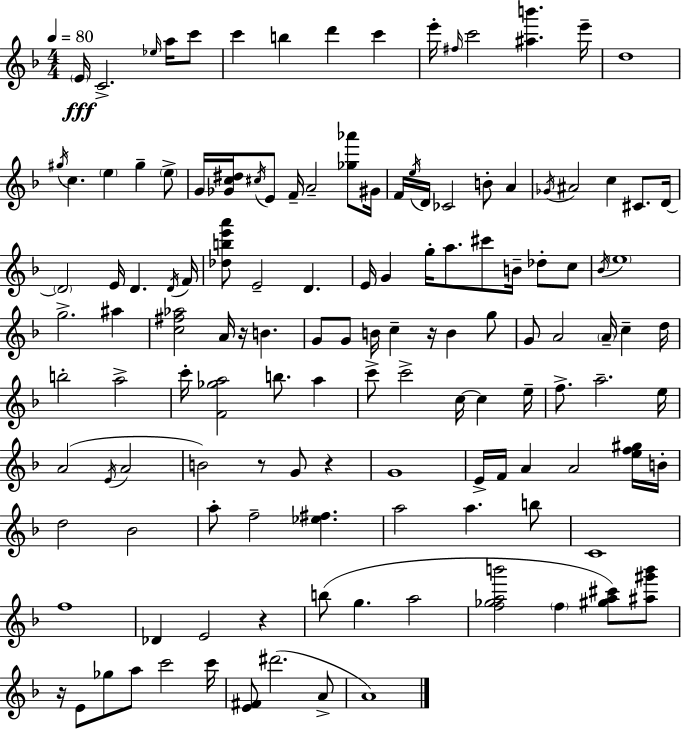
X:1
T:
M:4/4
L:1/8
Q:1/4=80
K:Dm
!fff!E/2 !accent!C6 {_e/2} a/2 c' | c'2 =b2 d'2 c'2 | .e'/2 {^f/2} c'4 [^a=b']3 !tenuto!e'/2 | d8 |
{/^g/2} c3 e2 !tenuto!^g2 !accent!e | G/2 [_Gc^d]/2 {/^c/2} E !tenuto!F/2 !tenuto!A4 [_g_a'] ^G/2 | F/2 {/e/2} D/2 _C4 .=B A2 | {/_G/2} ^A4 c2 ^C3/2 D/2- |
D4 E/2 D3 {/D/2} F/2 | [_d=be'a'] !tenuto!E4 =D3 | E/2 G2 .g/2 a3/2 ^c' !tenuto!=B/2 ._d =c | {/B/2} e8 |
!accent!g6 ^a2 | [c^f_a]4 =A/2 z/2 =B3 | G G =B/2 !tenuto!c2 z/2 =B2 g | G A4 !tenuto!A/2 !tenuto!c2 d/2 |
.=b4 !accent!a4 | .c'/2 [F_ga]4 =b3/2 a2 | !accent!c' !accent!c'4 c/2- c2 !tenuto!e/2 | !accent!f3/2 !tenuto!a6 e/2 |
(A4 {/E/2} A4 | =B4) z G z2 | G8 | !accent!E/2 F/2 A2 A4 [ef^g]/2 .=B/2 |
d4 B4 | .a !tenuto!f4 [_e^f]3 | a4 a3 =b | C8 |
f8 | _D2 E4 z2 | (=b g3 a4 | [f_ga=b']4 f2 [^ga^c']) [^a^g'=b'] |
z/2 E _g a c'4 c'/2 | [E^F] (^d'6 !accent!A | A8) |]